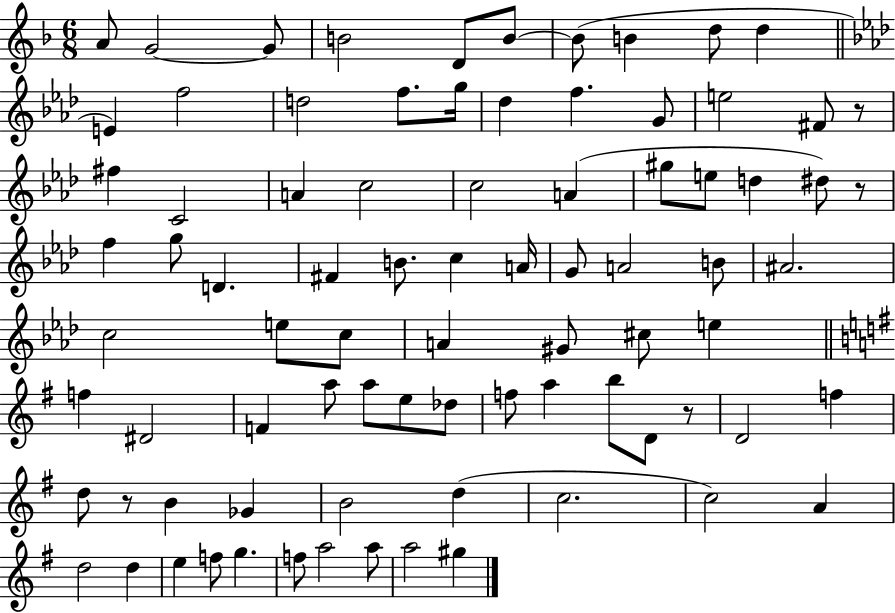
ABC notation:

X:1
T:
M:6/8
L:1/8
K:F
A G4- G | =B4 D =B- | (=B =B2 d d2 ||
K:Ab
=E2) f4 | =d4 f3/2 g/2 | d2 f3 G | =e4 ^F z |
^f2 C4 | =A2 c4 | c4 (=A2 | ^g =e =d2 ^d) z |
f2 g =D3 | ^F2 =B3/2 c2 =A/2 | G =A4 =B | ^A6 |
c4 =e c | =A2 ^G ^c =e2 ||
K:G
=f2 ^D4 | =F2 a a e _d | =f a2 b D z | D4 =f2 |
d z B2 _G2 | B4 (d2 | c6 | c4) A2 |
d4 d2 | e2 =f g3 | =f a4 a | a4 ^g2 |]